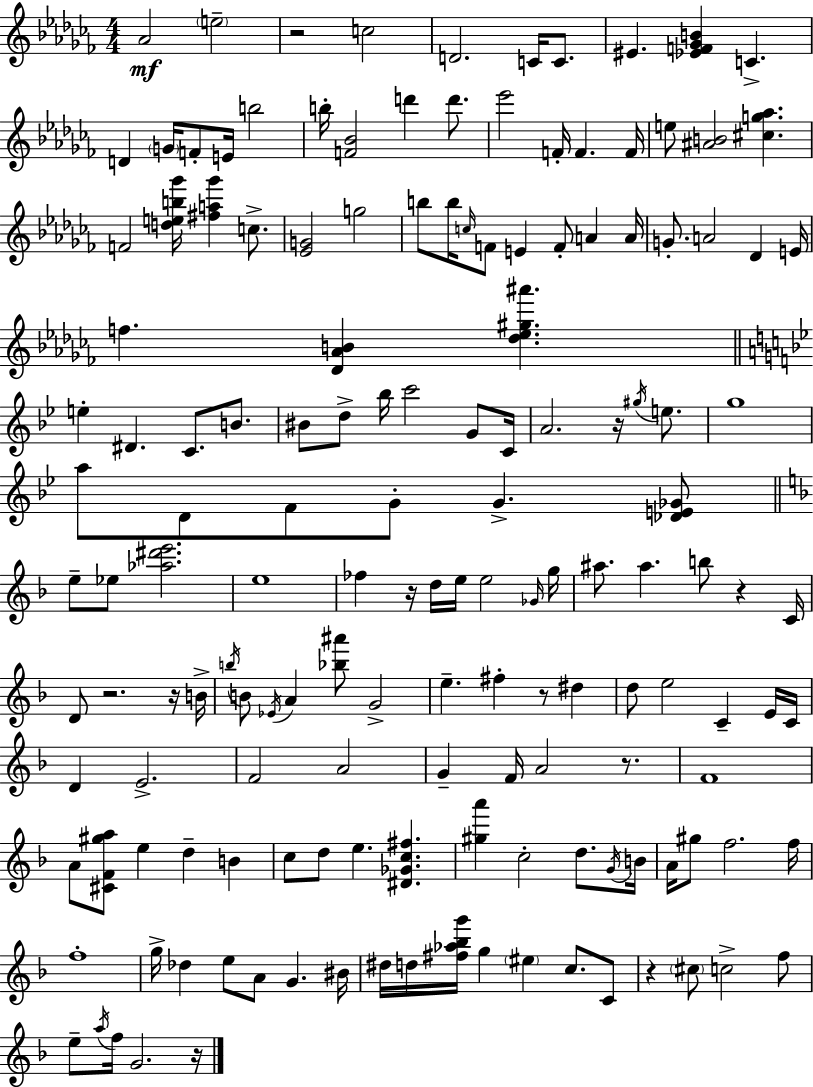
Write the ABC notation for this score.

X:1
T:
M:4/4
L:1/8
K:Abm
!mf!A4 !tenuto!=e4 | z4 =c4 | =D6 =C/2 =C3/2 | ^E3 [_E=FG=B]2 !accent!=C3 |
=D2 =G/2 .=F =E/2 =b4 | .=b/2 [=F_B]4 =d'2 =d'3/2 | e'4 .=F/2 =F3 =F/2 | =e [^A=B]4 [^c=g_a]3 |
=F4 [=d=e=bg']/2 [^f=ag']2 !accent!=c3/2 | [E=G]4 =g4 | =b =b/2 {=c/2} =F =E2 .=F =A2 =A/2 | .=G3/2 =A4 D2 =E/2 |
=f3 [DA=B]2 [de^g^a']3 ||
K:Bb
.=e2 ^D3 C3/2 =B3/2 | ^B !accent!d _b/2 c'4 G C/2 | A6 z/2 {/^g/2} =e3/2 | g8 |
a D F .G !accent!G3 [_D=E_G] ||
K:F
!tenuto!e _e [_a^d'=e']6 | e8 | _f2 z/2 d/2 e/2 e4 {_G/2} =g/2 | ^a3/2 ^a3 =b z2 C/2 |
D z6 z/2 !accent!=B/2 | {/=b/2} =B {/_E/2} A2 [_b^a'] !accent!G4 | !tenuto!e3 .^f2 z ^d2 | d e4 !tenuto!C2 E/2 C/2 |
D2 !accent!E6 | F4 A4 | !tenuto!G2 F/2 A4 z3/2 | F8 |
A [^CF^ga] e2 !tenuto!d2 =B2 | c d e3 [^D_Gc^f]3 | [^ga']2 .c4 d3/2 {/=G/2} =B/2 | A/2 ^g f6 f/2 |
.f8 | !accent!g/2 _d2 e A G3 ^B/2 | ^d/2 =d/2 [^f_abg']/2 g2 ^e2 c3/2 C | z2 ^c !accent!=c4 f |
!tenuto!e {/a/2} f/2 G6 z/2 |]